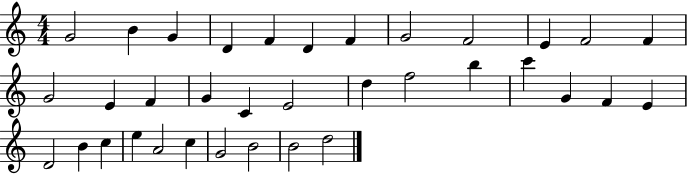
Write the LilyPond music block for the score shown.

{
  \clef treble
  \numericTimeSignature
  \time 4/4
  \key c \major
  g'2 b'4 g'4 | d'4 f'4 d'4 f'4 | g'2 f'2 | e'4 f'2 f'4 | \break g'2 e'4 f'4 | g'4 c'4 e'2 | d''4 f''2 b''4 | c'''4 g'4 f'4 e'4 | \break d'2 b'4 c''4 | e''4 a'2 c''4 | g'2 b'2 | b'2 d''2 | \break \bar "|."
}